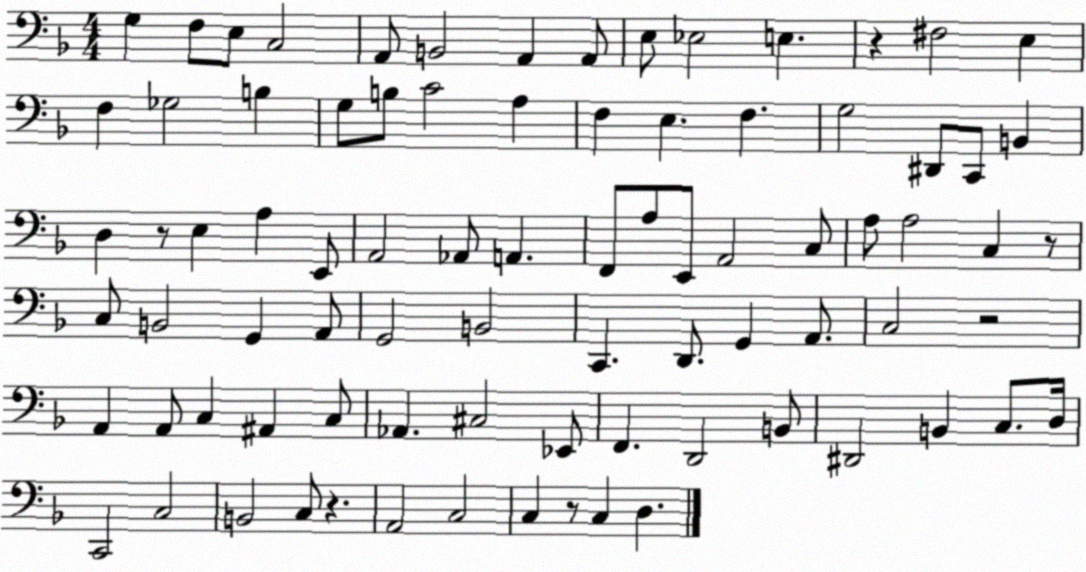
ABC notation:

X:1
T:
M:4/4
L:1/8
K:F clef=bass
G,2 F, E, C,4 | A,, =B,,4 A,,2 A,, | E, _E,4 =E,3 | z2 ^F,4 E,2 |
F,2 _G,4 =B,2 | G, =B, C4 A,2 | F,2 E,3 F,3 | G,4 ^D,, C,, =B,,2 |
D,2 z E,2 A,2 E,, | A,,4 _A,, =A,,3 | F,, A, E,, A,,4 C, | A, A,4 C,2 z |
C, =B,,4 G,,2 A,, | G,,4 =B,,4 | C,,3 D,,3/2 G,,2 A,,3/2 | C,4 z4 |
A,,2 A,, C,2 ^A,,2 C, | _A,,3 ^C,4 _E,, | F,,3 D,,4 =B,, | ^D,,4 =B,,2 C,3/2 =D,/2 |
C,,4 C,4 | =B,,4 C, z3 | A,,4 C,4 | C,2 z C,2 D,3 |]